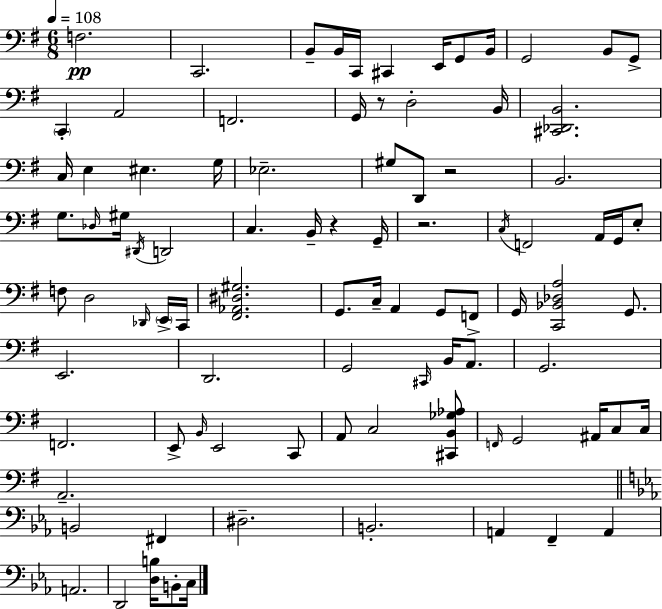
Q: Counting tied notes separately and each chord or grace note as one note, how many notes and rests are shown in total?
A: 91